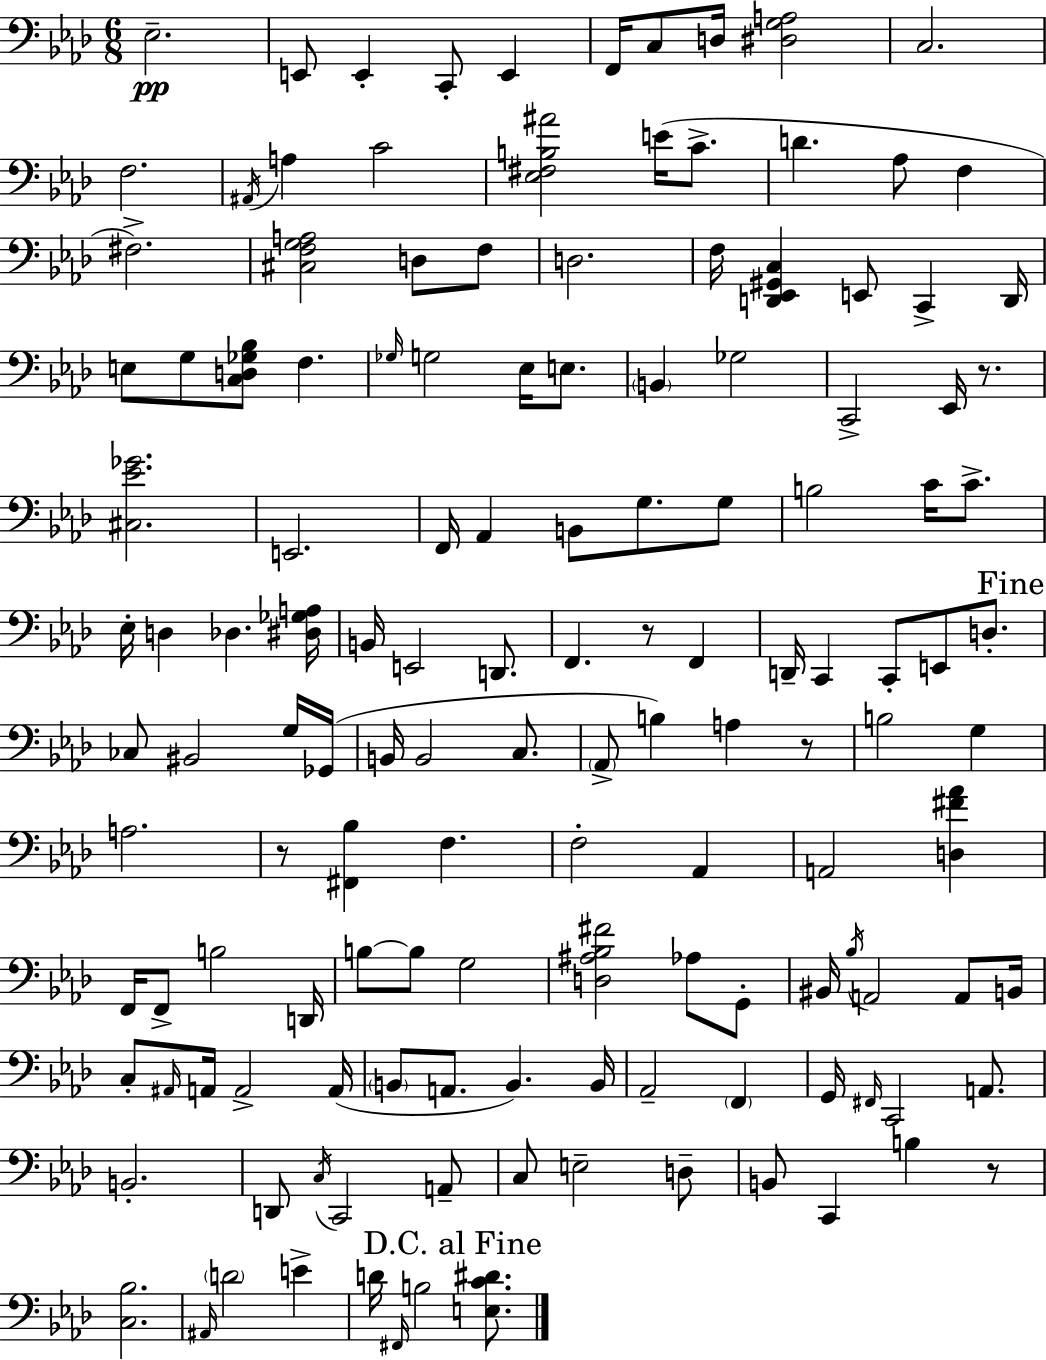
Eb3/h. E2/e E2/q C2/e E2/q F2/s C3/e D3/s [D#3,G3,A3]/h C3/h. F3/h. {A#2/s} A3/q C4/h [Eb3,F#3,B3,A#4]/h E4/s C4/e. D4/q. Ab3/e F3/q F#3/h. [C#3,F3,G3,A3]/h D3/e F3/e D3/h. F3/s [D2,Eb2,G#2,C3]/q E2/e C2/q D2/s E3/e G3/e [C3,D3,Gb3,Bb3]/e F3/q. {Gb3/s} G3/h Eb3/s E3/e. B2/q Gb3/h C2/h Eb2/s R/e. [C#3,Eb4,Gb4]/h. E2/h. F2/s Ab2/q B2/e G3/e. G3/e B3/h C4/s C4/e. Eb3/s D3/q Db3/q. [D#3,Gb3,A3]/s B2/s E2/h D2/e. F2/q. R/e F2/q D2/s C2/q C2/e E2/e D3/e. Cb3/e B#2/h G3/s Gb2/s B2/s B2/h C3/e. Ab2/e B3/q A3/q R/e B3/h G3/q A3/h. R/e [F#2,Bb3]/q F3/q. F3/h Ab2/q A2/h [D3,F#4,Ab4]/q F2/s F2/e B3/h D2/s B3/e B3/e G3/h [D3,A#3,Bb3,F#4]/h Ab3/e G2/e B#2/s {Bb3/s} A2/h A2/e B2/s C3/e {A#2/s} A2/s A2/h A2/s B2/e A2/e. B2/q. B2/s Ab2/h F2/q G2/s {F#2/s} C2/h A2/e. B2/h. D2/e {C3/s} C2/h A2/e C3/e E3/h D3/e B2/e C2/q B3/q R/e [C3,Bb3]/h. {A#2/s} D4/h E4/q D4/s {F#2/s} B3/h [E3,C4,D#4]/e.